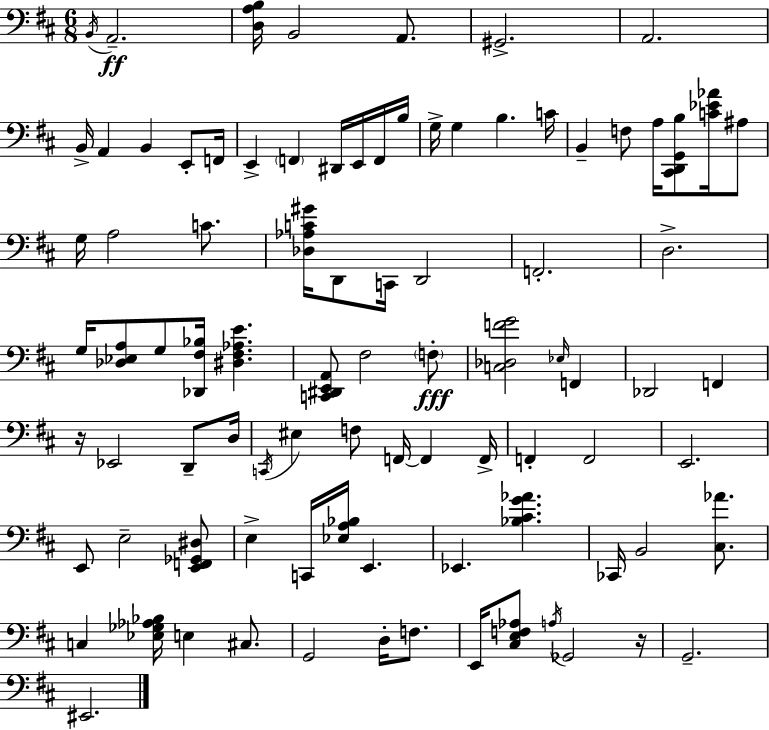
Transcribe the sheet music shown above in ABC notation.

X:1
T:
M:6/8
L:1/8
K:D clef=bass
{/B,,/2} !ff!!tenuto!A,,6 | [D,A,B,]/2 B,,4 A,,3/2 | !accent!^G,,6 | A,,6 |
!accent!B,,/2 A,,2 B,,2 .E,, =F,,/2 | !accent!E,,2 =F,,2 ^D,,/2 E,,/2 =F,,/2 B,/2 | !accent!G,/2 G,2 B,3 =C/2 | !tenuto!B,,2 =F, A,/2 [C,,D,,G,,B,] [=C_E_A]/2 ^A, |
G,/2 A,4 =C3/2 | [_D,_A,=C^G]/2 =D,, =C,,/2 =D,,4 | .=F,,6 | !accent!D,6 |
G,/2 [_D,_E,A,] G, [_D,,F,_B,]/2 [^D,F,_A,=E]3 | [=C,,^D,,E,,A,,] F,4 !fff!.=F, | [=C,_D,=FG]4 {_E,/2} =F,,2 | _D,,4 =F,,2 |
z/2 _E,,4 !tenuto!D,, D,/2 | {/=C,,/2} ^E,2 =F, =F,,/2- =F,,2 !accent!=F,,/2 | .=F,,2 =F,,4 | E,,6 |
E,, !tenuto!E,4 [E,,=F,,_G,,^D,] | !accent!E,2 =C,,/2 [_E,A,_B,]/2 =E,,3 | _E,,3 [_B,CG_A]3 | _C,,/2 B,,4 [^C,_A]3/2 |
=C,2 [_E,_G,_A,_B,]/2 =E,2 ^C,3/2 | G,,4 .D,/2 =F,3/2 | E,,/2 [C,E,=F,_A,] {/=A,/2} _G,,4 z/2 | !tenuto!G,,6 |
^E,,6 |]